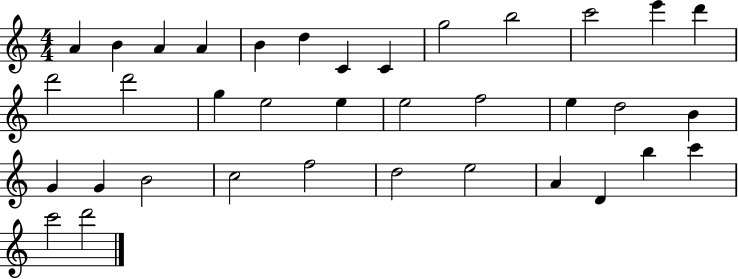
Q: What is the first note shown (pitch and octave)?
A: A4